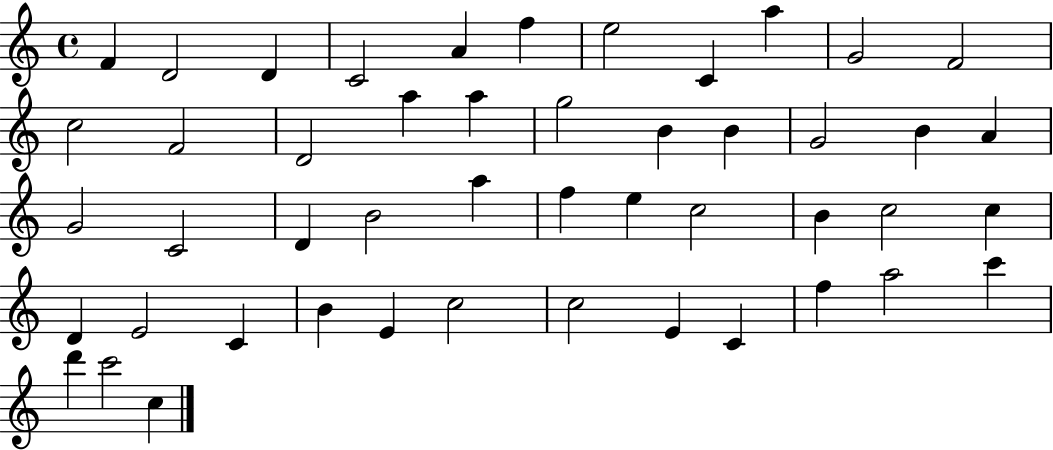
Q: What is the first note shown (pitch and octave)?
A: F4